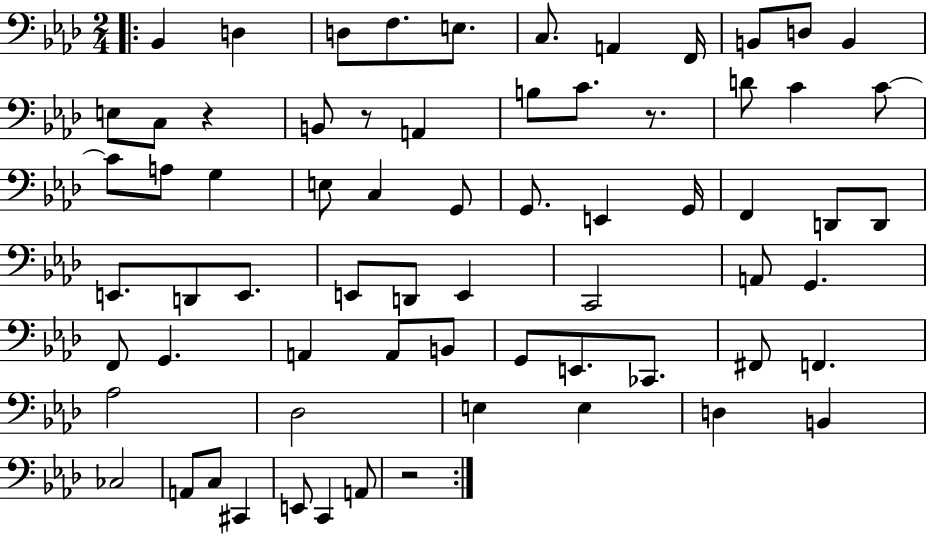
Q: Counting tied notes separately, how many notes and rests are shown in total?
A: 68